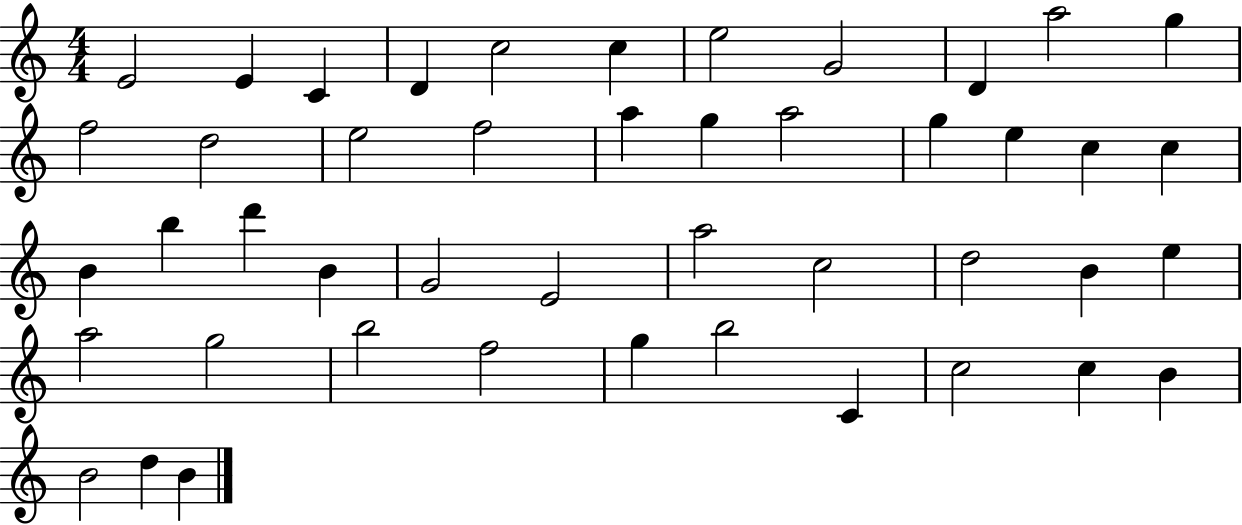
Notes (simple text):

E4/h E4/q C4/q D4/q C5/h C5/q E5/h G4/h D4/q A5/h G5/q F5/h D5/h E5/h F5/h A5/q G5/q A5/h G5/q E5/q C5/q C5/q B4/q B5/q D6/q B4/q G4/h E4/h A5/h C5/h D5/h B4/q E5/q A5/h G5/h B5/h F5/h G5/q B5/h C4/q C5/h C5/q B4/q B4/h D5/q B4/q